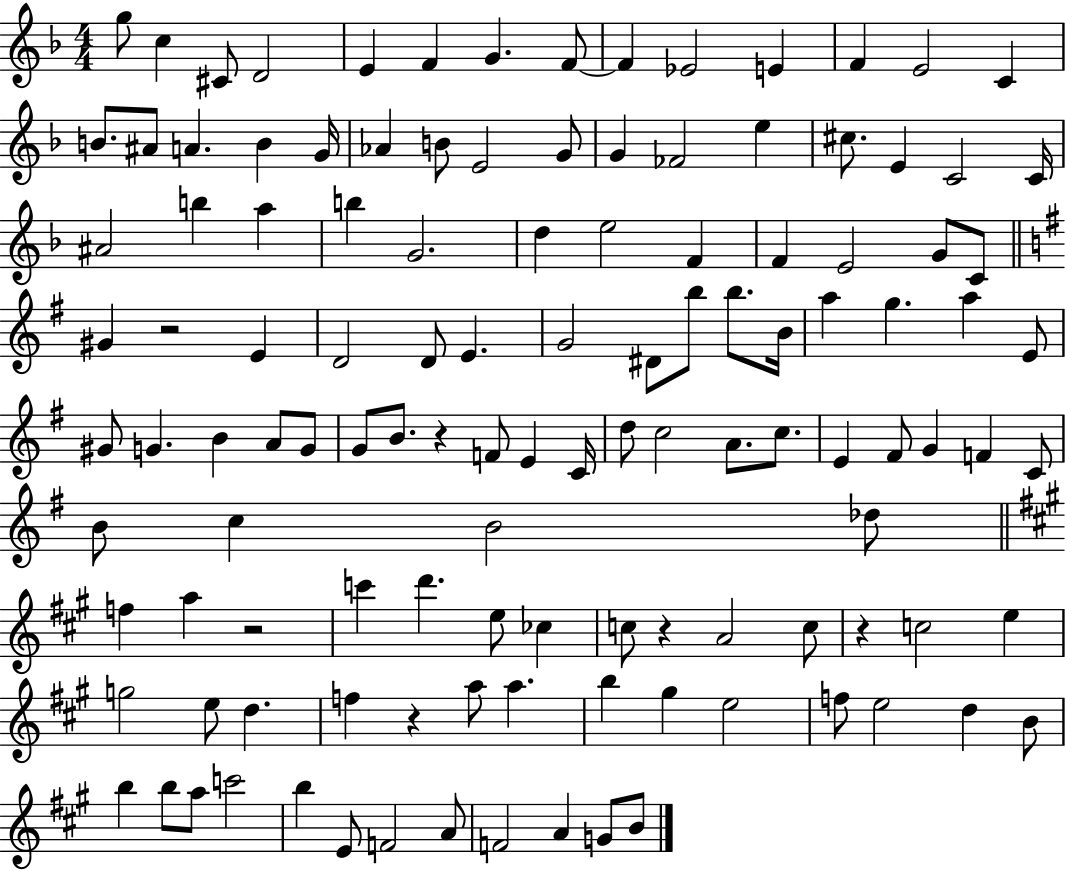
X:1
T:
M:4/4
L:1/8
K:F
g c2 ^C D4 | E2 F2 G3 F- | F2 _E4 =E2 | F2 E4 C2 |
=B3/2 ^A =A3 =B2 G/2 | _A2 =B E4 G | G2 _F4 e2 | ^c3/2 E2 =C4 =C/2 |
^A4 =b2 =a2 | =b2 G6 | d2 e4 F2 | F2 E4 G C ||
K:G
^G2 z4 E2 | D4 D E3 | G4 ^D b b3/2 B/2 | a2 g3 a2 E |
^G =G3 B2 A =G | G B3/2 z2 =F E2 C/2 | d c4 A3/2 c3/2 | E2 F G2 =F2 C |
B c2 B4 _d ||
K:A
=f2 a2 z4 | =c'2 d'3 e _c2 | =c z2 A4 =c | z2 =c4 e2 |
=g4 e d3 | =f2 z2 a a3 | b2 g2 e4 | =f e4 d2 B |
b2 b a =c'4 | b2 E =F4 A | =F4 A2 =G B |]